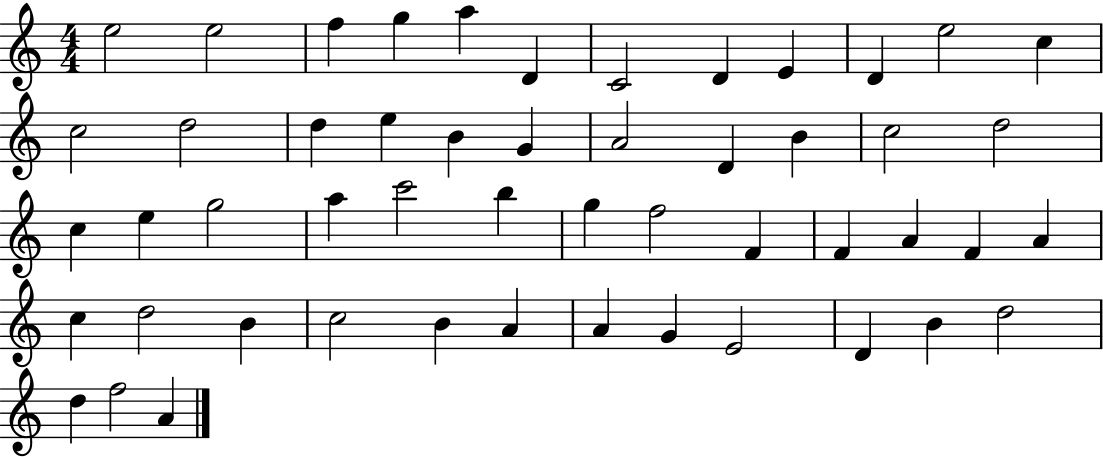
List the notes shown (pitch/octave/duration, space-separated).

E5/h E5/h F5/q G5/q A5/q D4/q C4/h D4/q E4/q D4/q E5/h C5/q C5/h D5/h D5/q E5/q B4/q G4/q A4/h D4/q B4/q C5/h D5/h C5/q E5/q G5/h A5/q C6/h B5/q G5/q F5/h F4/q F4/q A4/q F4/q A4/q C5/q D5/h B4/q C5/h B4/q A4/q A4/q G4/q E4/h D4/q B4/q D5/h D5/q F5/h A4/q